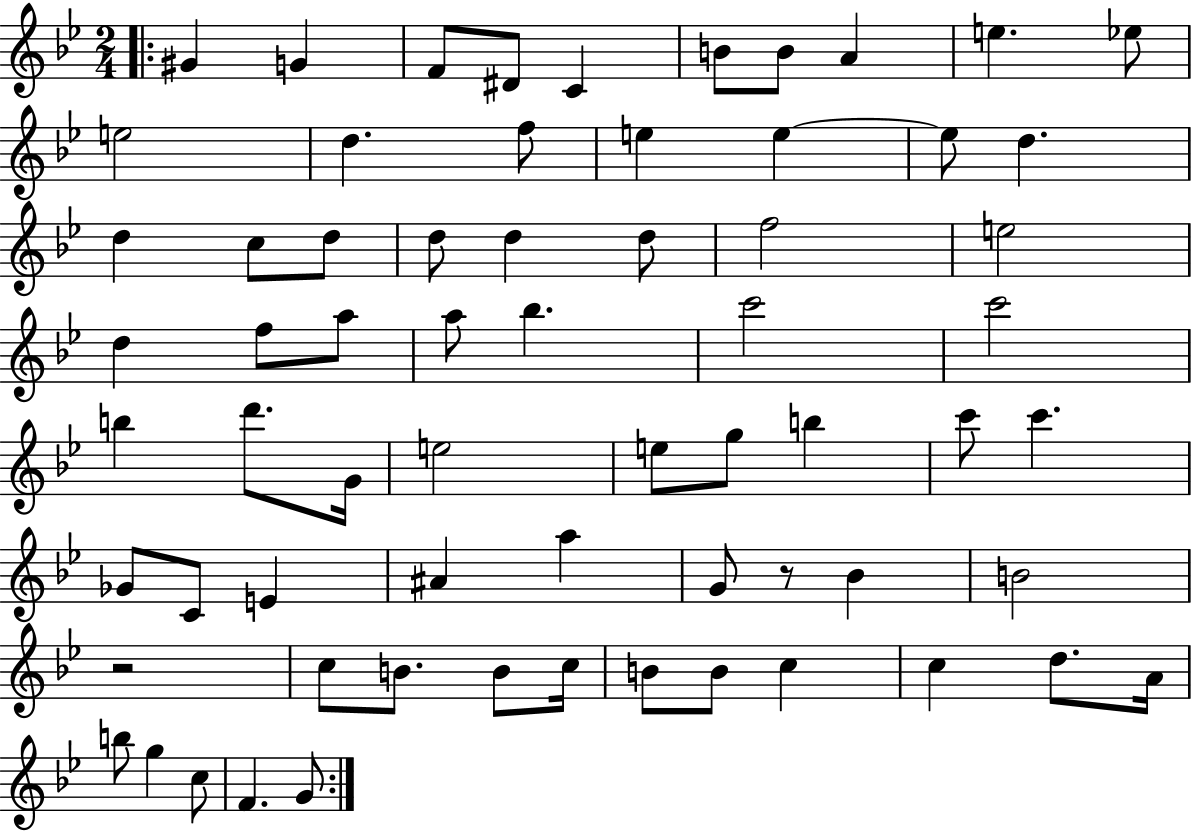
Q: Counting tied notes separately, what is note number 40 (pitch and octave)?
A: C6